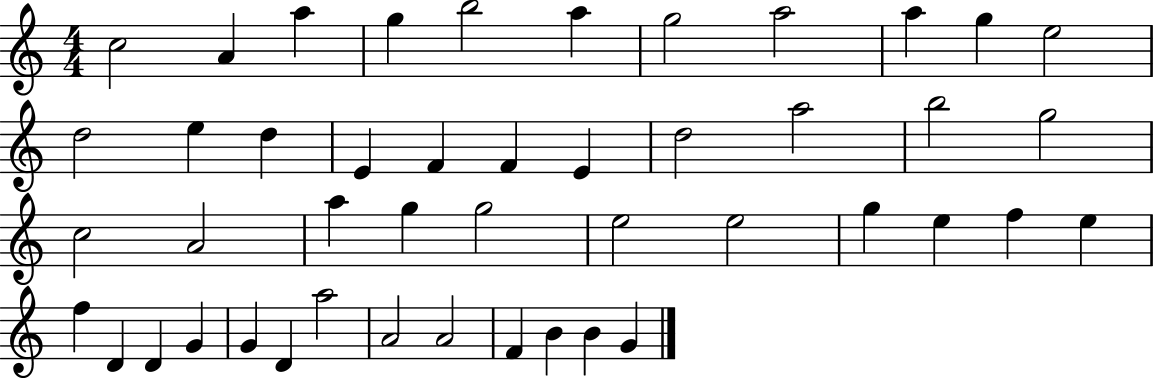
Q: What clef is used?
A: treble